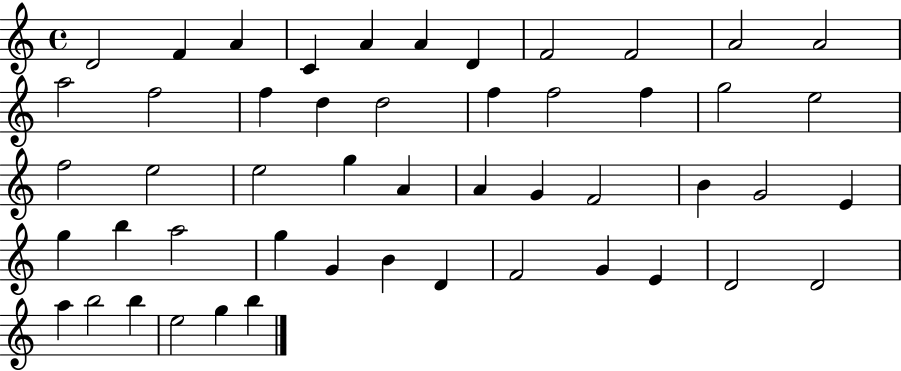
X:1
T:
M:C
L:1/8
K:C
D4 F2 A2 | C2 A2 A2 D2 | F4 F4 | A4 A4 |
a4 f4 | f2 d2 d4 | f2 f4 f2 | g4 e4 |
f4 e4 | e4 g2 A2 | A2 G2 F4 | B2 G4 E2 |
g2 b2 a4 | g2 G2 B2 D2 | F4 G2 E2 | D4 D4 |
a2 b4 b2 | e4 g2 b2 |]